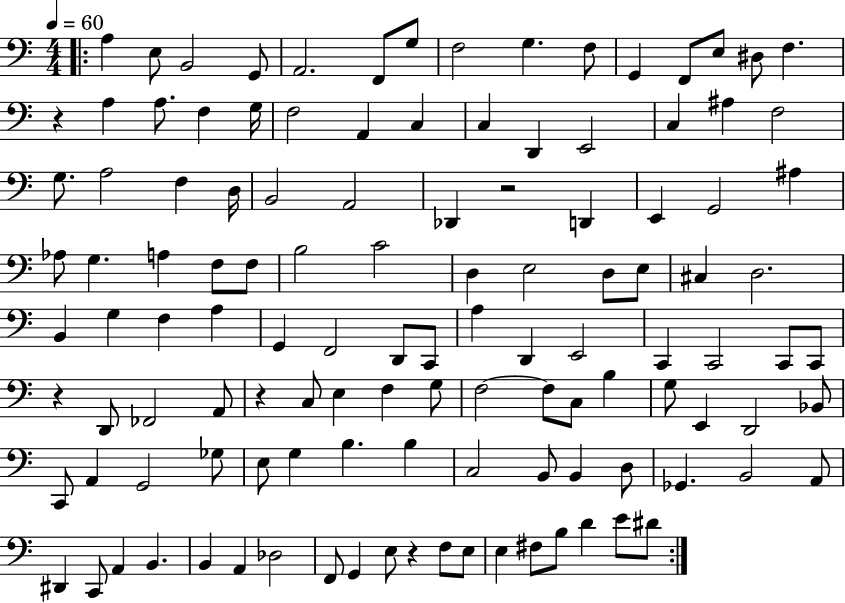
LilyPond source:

{
  \clef bass
  \numericTimeSignature
  \time 4/4
  \key c \major
  \tempo 4 = 60
  \repeat volta 2 { \bar ".|:" a4 e8 b,2 g,8 | a,2. f,8 g8 | f2 g4. f8 | g,4 f,8 e8 dis8 f4. | \break r4 a4 a8. f4 g16 | f2 a,4 c4 | c4 d,4 e,2 | c4 ais4 f2 | \break g8. a2 f4 d16 | b,2 a,2 | des,4 r2 d,4 | e,4 g,2 ais4 | \break aes8 g4. a4 f8 f8 | b2 c'2 | d4 e2 d8 e8 | cis4 d2. | \break b,4 g4 f4 a4 | g,4 f,2 d,8 c,8 | a4 d,4 e,2 | c,4 c,2 c,8 c,8 | \break r4 d,8 fes,2 a,8 | r4 c8 e4 f4 g8 | f2~ f8 c8 b4 | g8 e,4 d,2 bes,8 | \break c,8 a,4 g,2 ges8 | e8 g4 b4. b4 | c2 b,8 b,4 d8 | ges,4. b,2 a,8 | \break dis,4 c,8 a,4 b,4. | b,4 a,4 des2 | f,8 g,4 e8 r4 f8 e8 | e4 fis8 b8 d'4 e'8 dis'8 | \break }
}